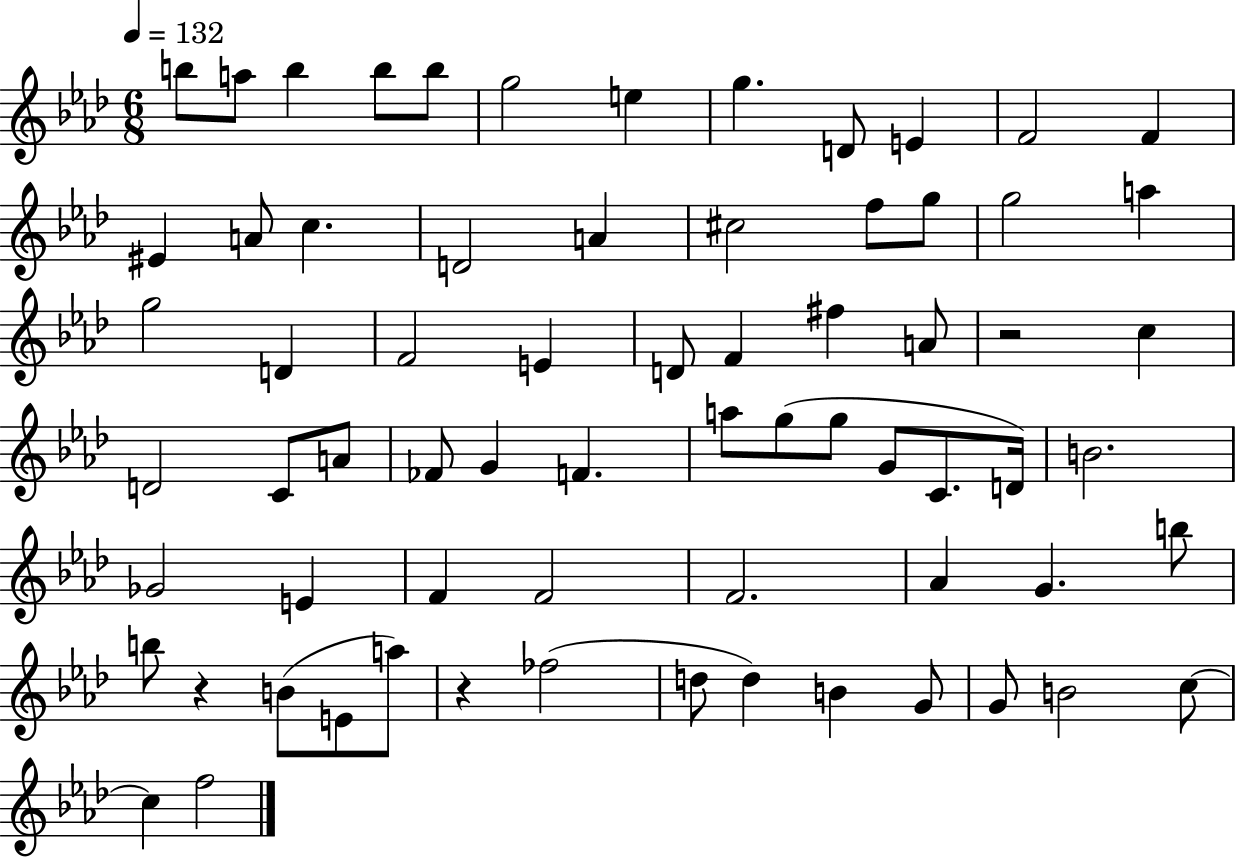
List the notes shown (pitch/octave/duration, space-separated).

B5/e A5/e B5/q B5/e B5/e G5/h E5/q G5/q. D4/e E4/q F4/h F4/q E#4/q A4/e C5/q. D4/h A4/q C#5/h F5/e G5/e G5/h A5/q G5/h D4/q F4/h E4/q D4/e F4/q F#5/q A4/e R/h C5/q D4/h C4/e A4/e Fb4/e G4/q F4/q. A5/e G5/e G5/e G4/e C4/e. D4/s B4/h. Gb4/h E4/q F4/q F4/h F4/h. Ab4/q G4/q. B5/e B5/e R/q B4/e E4/e A5/e R/q Fb5/h D5/e D5/q B4/q G4/e G4/e B4/h C5/e C5/q F5/h